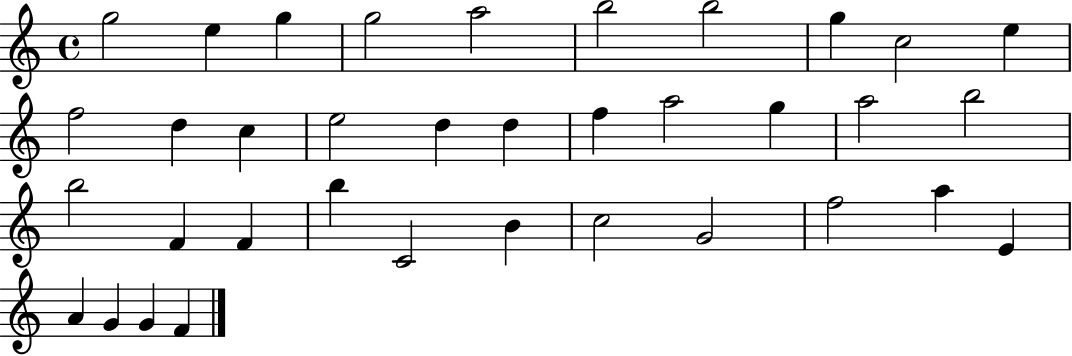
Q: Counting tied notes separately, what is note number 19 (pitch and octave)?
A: G5